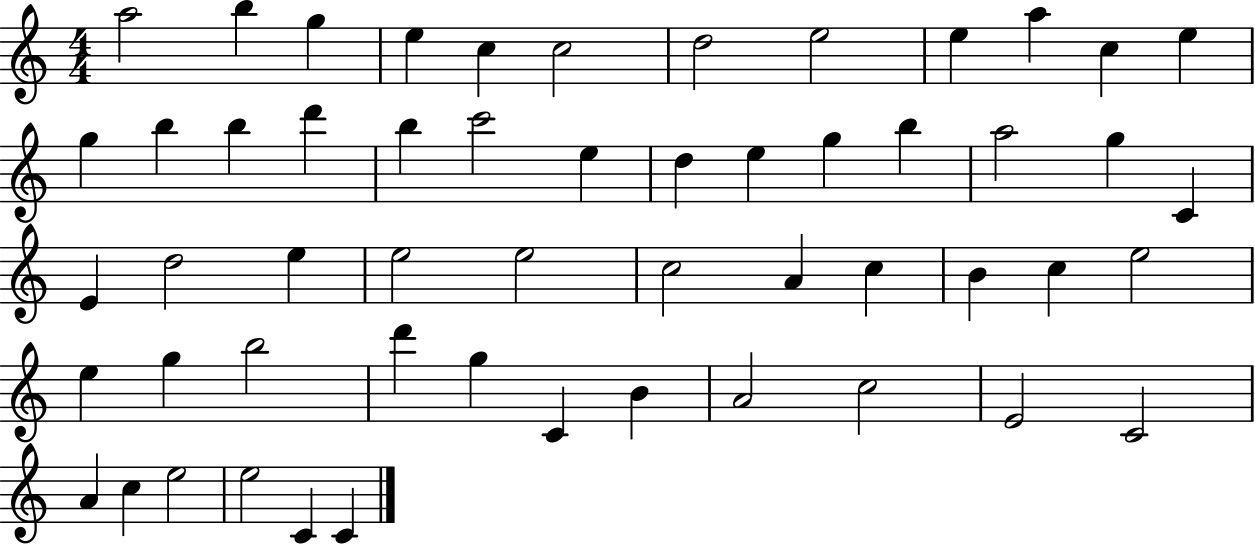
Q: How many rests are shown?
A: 0